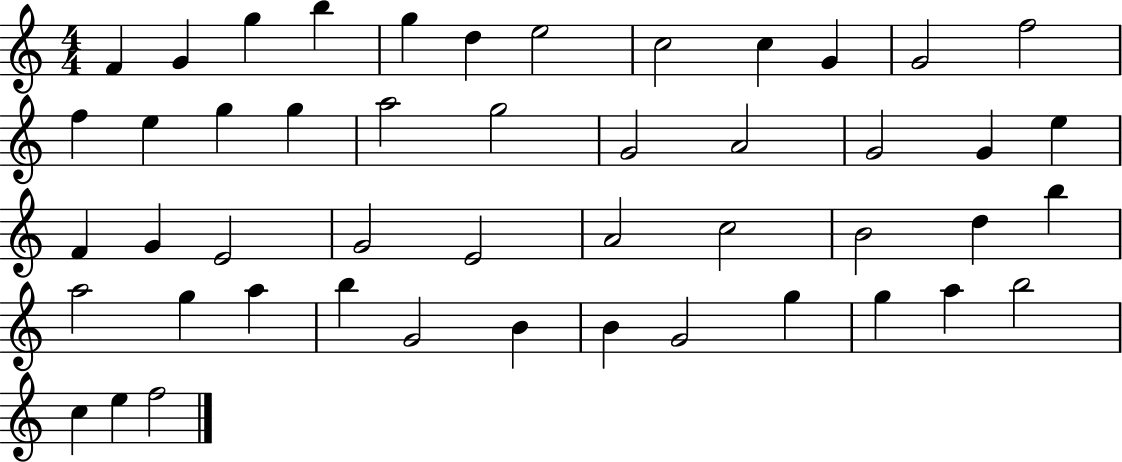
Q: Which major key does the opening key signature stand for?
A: C major